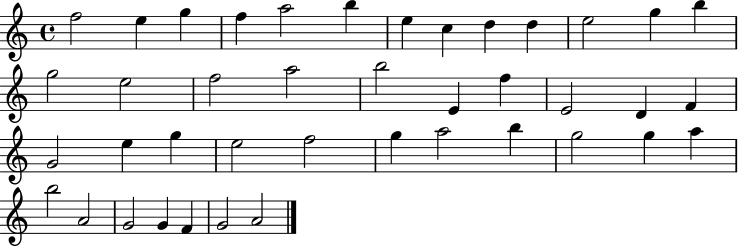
F5/h E5/q G5/q F5/q A5/h B5/q E5/q C5/q D5/q D5/q E5/h G5/q B5/q G5/h E5/h F5/h A5/h B5/h E4/q F5/q E4/h D4/q F4/q G4/h E5/q G5/q E5/h F5/h G5/q A5/h B5/q G5/h G5/q A5/q B5/h A4/h G4/h G4/q F4/q G4/h A4/h